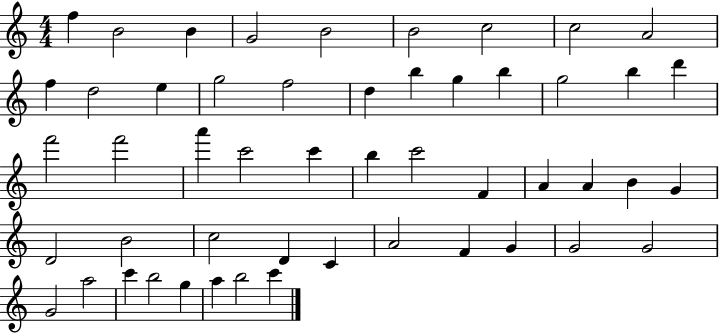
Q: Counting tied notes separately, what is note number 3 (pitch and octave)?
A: B4